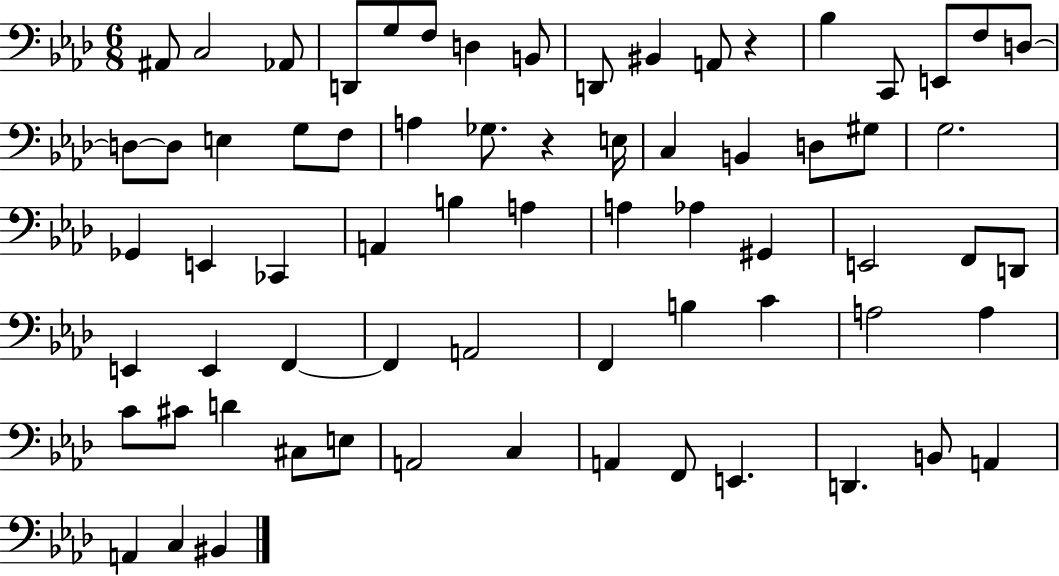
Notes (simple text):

A#2/e C3/h Ab2/e D2/e G3/e F3/e D3/q B2/e D2/e B#2/q A2/e R/q Bb3/q C2/e E2/e F3/e D3/e D3/e D3/e E3/q G3/e F3/e A3/q Gb3/e. R/q E3/s C3/q B2/q D3/e G#3/e G3/h. Gb2/q E2/q Cb2/q A2/q B3/q A3/q A3/q Ab3/q G#2/q E2/h F2/e D2/e E2/q E2/q F2/q F2/q A2/h F2/q B3/q C4/q A3/h A3/q C4/e C#4/e D4/q C#3/e E3/e A2/h C3/q A2/q F2/e E2/q. D2/q. B2/e A2/q A2/q C3/q B#2/q